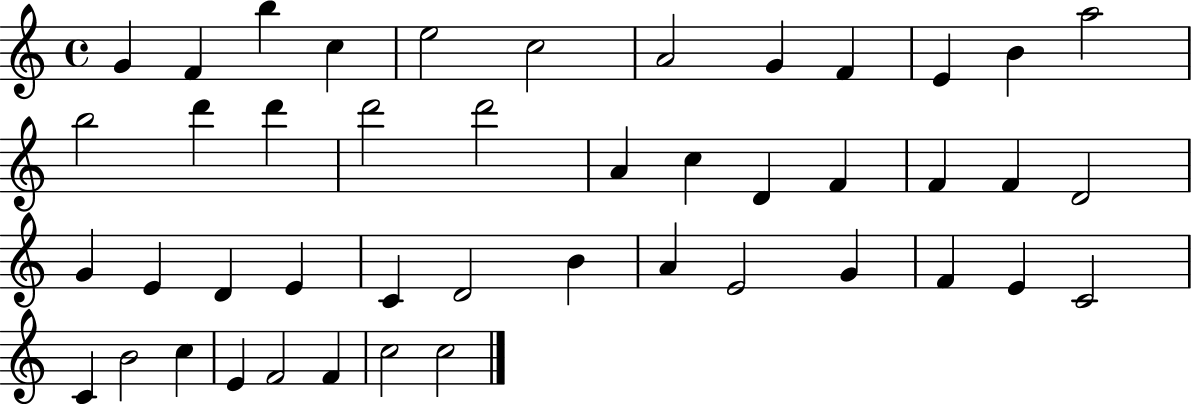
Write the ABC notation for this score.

X:1
T:
M:C
L:1/8
K:C
G2 F2 b2 c2 | e4 c4 | A4 G2 F2 | E2 B2 a4 |
b4 d'2 d'2 | d'4 d'4 | A2 c2 D2 F2 | F2 F2 D4 |
G2 E2 D2 E2 | C2 D4 B2 | A2 E4 G2 | F2 E2 C4 |
C2 B4 c2 | E2 F4 F2 | c4 c4 |]